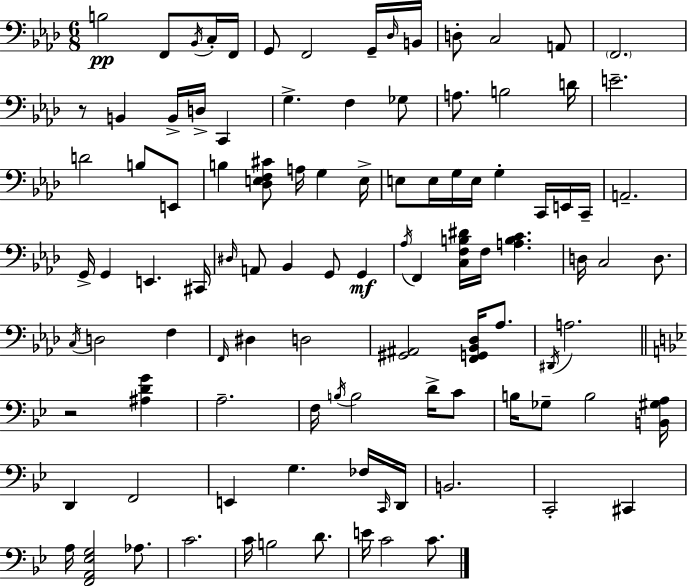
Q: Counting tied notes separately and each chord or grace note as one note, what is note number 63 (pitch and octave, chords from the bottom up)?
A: F2